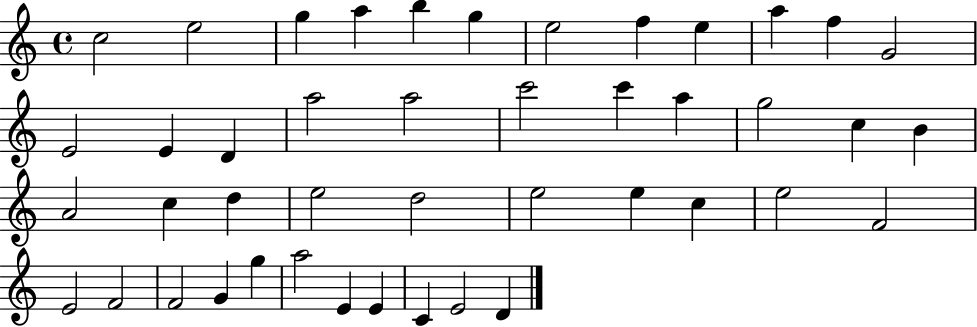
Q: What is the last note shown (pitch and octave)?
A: D4